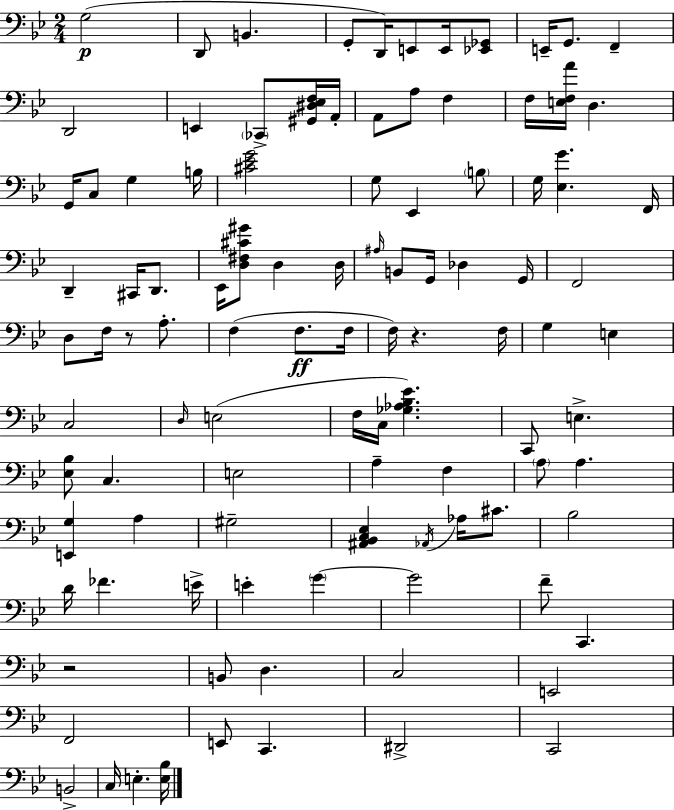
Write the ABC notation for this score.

X:1
T:
M:2/4
L:1/8
K:Gm clef=bass
(!p!G,4 | D,, =B,,3 | .G,, D,,/2) =E,, =E,,/2 [_E,,_G,,] | !tenuto!=E,,/2 G,,3/2 !tenuto!F,,2 |
D,,4 | =E,,2 !accent!_C,, [^G,,^D,_E,F,]/2 .A,,/2 | A,, A, F,2 | F,/2 [=E,F,A]/2 D,3 |
G,,/2 C, G,2 =B,/2 | [^CEG]4 | G, E,,2 =B, | G,/2 [E,G]3 F,,/2 |
!tenuto!D,,2 ^C,,/2 D,,3/2 | E,,/2 [D,^F,^C^G] D,2 D,/2 | {^A,/2} =B,, G,,/2 _D,2 G,,/2 | F,,4 |
D, F,/2 z .A,3/2 | (F,2 !ff!F,3/2 F,/2 | F,/2) z3 F,/2 | G,2 =E,2 |
C,4 | {D,/2} (=E,4 | F,/2 C,/2 [_G,_A,B,E]3) | C,, !accent!=E,3 |
[E,B,] C,3 | =E,4 | !tenuto!A,2 F,2 | A, A,3 |
[=E,,G,]2 A,2 | !tenuto!^G,4 | [^A,,B,,C,E,]2 {/_A,,/2} _A,/2 ^C3/2 | B,4 |
D/2 _F3 !accent!=E/2 | .=E2 G2- | G4 | !tenuto!F C,,3 |
z4 | =B,, D,3 | C,4 | =E,,4 |
F,,4 | =E,, C,,3 | !accent!^D,,4 | C,,4 |
!accent!=B,,4 | C,/2 .=E,3 [=E,B,]/2 |]